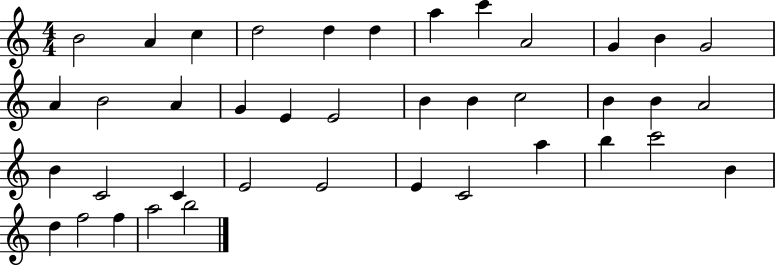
B4/h A4/q C5/q D5/h D5/q D5/q A5/q C6/q A4/h G4/q B4/q G4/h A4/q B4/h A4/q G4/q E4/q E4/h B4/q B4/q C5/h B4/q B4/q A4/h B4/q C4/h C4/q E4/h E4/h E4/q C4/h A5/q B5/q C6/h B4/q D5/q F5/h F5/q A5/h B5/h